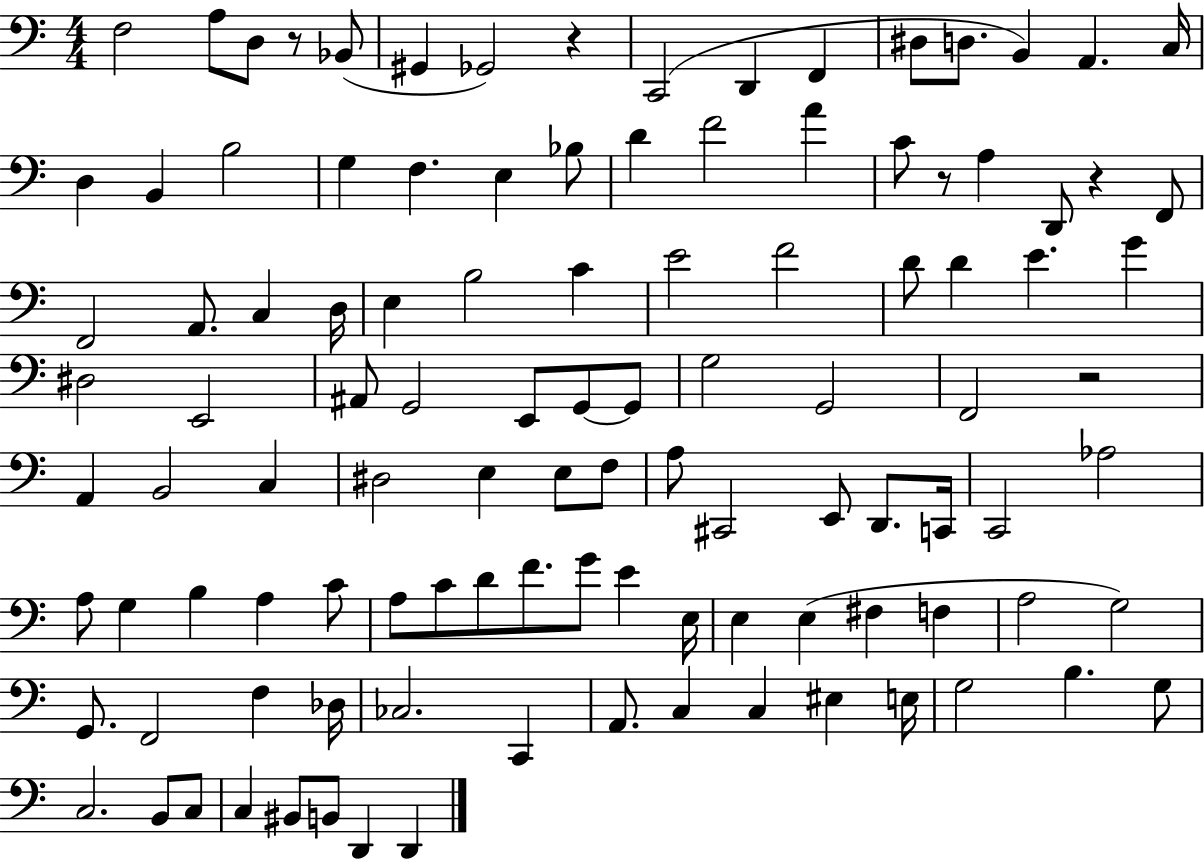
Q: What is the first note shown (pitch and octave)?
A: F3